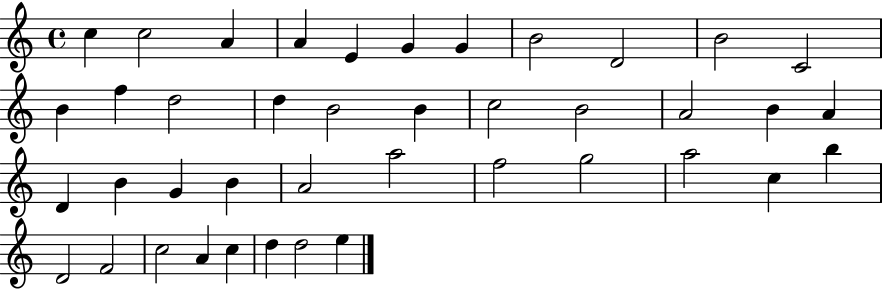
{
  \clef treble
  \time 4/4
  \defaultTimeSignature
  \key c \major
  c''4 c''2 a'4 | a'4 e'4 g'4 g'4 | b'2 d'2 | b'2 c'2 | \break b'4 f''4 d''2 | d''4 b'2 b'4 | c''2 b'2 | a'2 b'4 a'4 | \break d'4 b'4 g'4 b'4 | a'2 a''2 | f''2 g''2 | a''2 c''4 b''4 | \break d'2 f'2 | c''2 a'4 c''4 | d''4 d''2 e''4 | \bar "|."
}